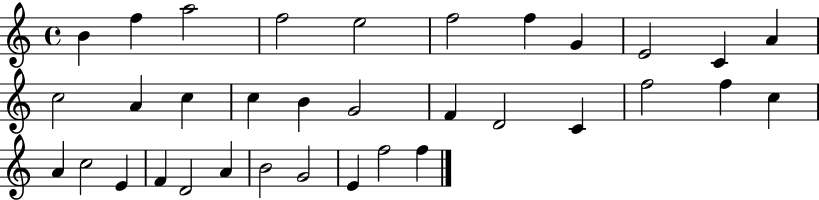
B4/q F5/q A5/h F5/h E5/h F5/h F5/q G4/q E4/h C4/q A4/q C5/h A4/q C5/q C5/q B4/q G4/h F4/q D4/h C4/q F5/h F5/q C5/q A4/q C5/h E4/q F4/q D4/h A4/q B4/h G4/h E4/q F5/h F5/q